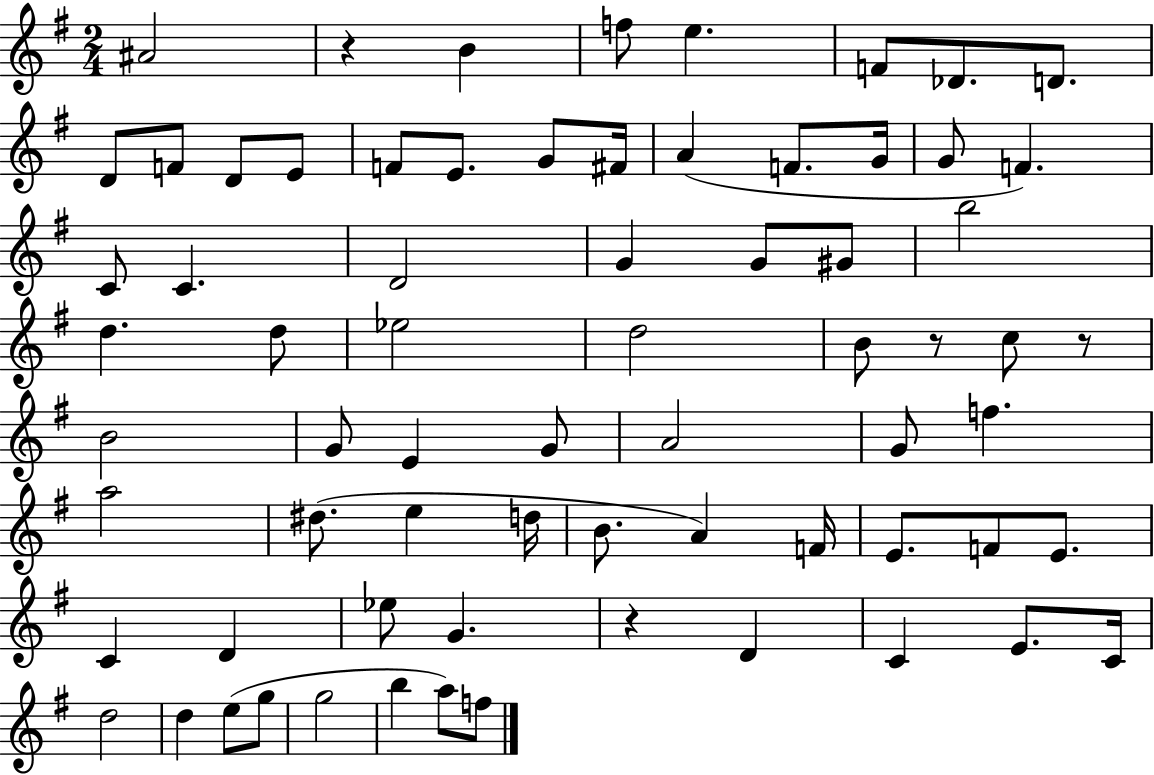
{
  \clef treble
  \numericTimeSignature
  \time 2/4
  \key g \major
  ais'2 | r4 b'4 | f''8 e''4. | f'8 des'8. d'8. | \break d'8 f'8 d'8 e'8 | f'8 e'8. g'8 fis'16 | a'4( f'8. g'16 | g'8 f'4.) | \break c'8 c'4. | d'2 | g'4 g'8 gis'8 | b''2 | \break d''4. d''8 | ees''2 | d''2 | b'8 r8 c''8 r8 | \break b'2 | g'8 e'4 g'8 | a'2 | g'8 f''4. | \break a''2 | dis''8.( e''4 d''16 | b'8. a'4) f'16 | e'8. f'8 e'8. | \break c'4 d'4 | ees''8 g'4. | r4 d'4 | c'4 e'8. c'16 | \break d''2 | d''4 e''8( g''8 | g''2 | b''4 a''8) f''8 | \break \bar "|."
}